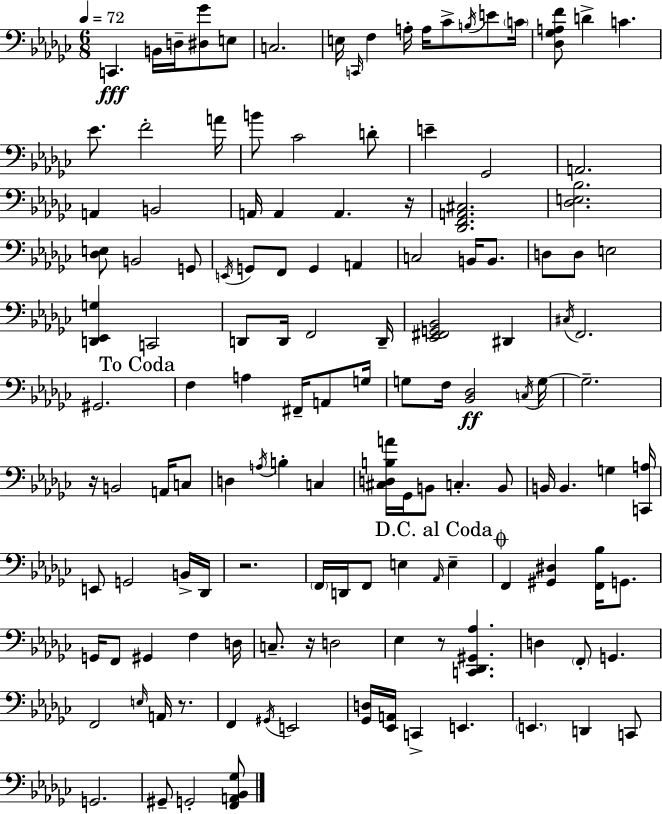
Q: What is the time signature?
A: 6/8